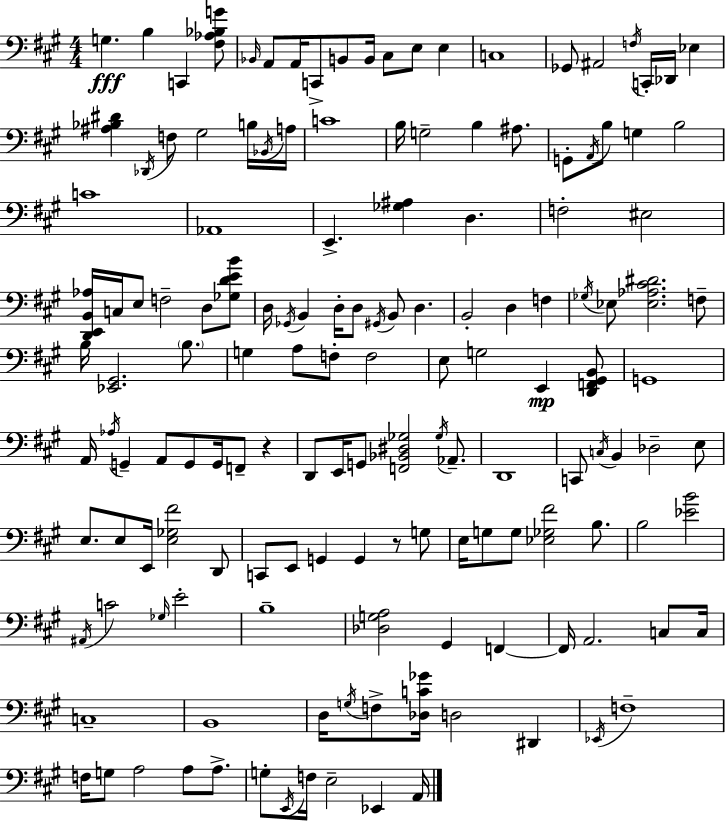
{
  \clef bass
  \numericTimeSignature
  \time 4/4
  \key a \major
  g4.\fff b4 c,4 <fis aes bes g'>8 | \grace { bes,16 } a,8 a,16 c,8-> b,8 b,16 cis8 e8 e4 | c1 | ges,8 ais,2 \acciaccatura { f16 } c,16-. des,16 ees4 | \break <ais bes dis'>4 \acciaccatura { des,16 } f8 gis2 b16 \acciaccatura { bes,16 } a16 | c'1 | b16 g2-- b4 ais8. | g,8-. \acciaccatura { a,16 } b8 g4 b2 | \break c'1 | aes,1 | e,4.-> <ges ais>4 d4. | f2-. eis2 | \break <d, e, b, aes>16 c16 e8 f2-- d8 <ges d' e' b'>8 | d16 \acciaccatura { ges,16 } b,4 d16-. d8 \acciaccatura { gis,16 } b,8 d4. | b,2-. d4 f4 | \acciaccatura { ges16 } ees8 <ees aes cis' dis'>2. f8-- | \break b16 <ees, gis,>2. \parenthesize b8. | g4 a8 f8-. f2 | e8 g2 e,4\mp <d, f, gis, b,>8 | g,1 | \break a,16 \acciaccatura { aes16 } g,4-- a,8 g,8 g,16 f,8-- r4 | d,8 e,16 g,8 <f, bes, dis ges>2 \acciaccatura { ges16 } aes,8.-- | d,1 | c,8 \acciaccatura { c16 } b,4 des2-- e8 | \break e8. e8 e,16 <e ges fis'>2 d,8 | c,8 e,8 g,4 g,4 r8 g8 | e16 g8 g8 <ees ges fis'>2 b8. | b2 <ees' b'>2 | \break \acciaccatura { ais,16 } c'2 \grace { ges16 } e'2-. | b1-- | <des g a>2 gis,4 f,4~ | f,16 a,2. c8 c16 | \break c1-- | b,1 | d16 \acciaccatura { g16 } f8-> <des c' ges'>16 d2 dis,4 | \acciaccatura { ees,16 } f1-- | \break f16 g8 a2 a8 a8.-> | g8-. \acciaccatura { e,16 } f16 e2-- ees,4 a,16 | \bar "|."
}